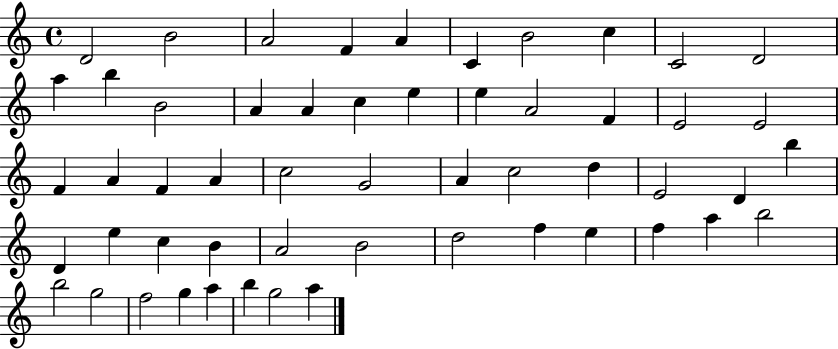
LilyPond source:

{
  \clef treble
  \time 4/4
  \defaultTimeSignature
  \key c \major
  d'2 b'2 | a'2 f'4 a'4 | c'4 b'2 c''4 | c'2 d'2 | \break a''4 b''4 b'2 | a'4 a'4 c''4 e''4 | e''4 a'2 f'4 | e'2 e'2 | \break f'4 a'4 f'4 a'4 | c''2 g'2 | a'4 c''2 d''4 | e'2 d'4 b''4 | \break d'4 e''4 c''4 b'4 | a'2 b'2 | d''2 f''4 e''4 | f''4 a''4 b''2 | \break b''2 g''2 | f''2 g''4 a''4 | b''4 g''2 a''4 | \bar "|."
}